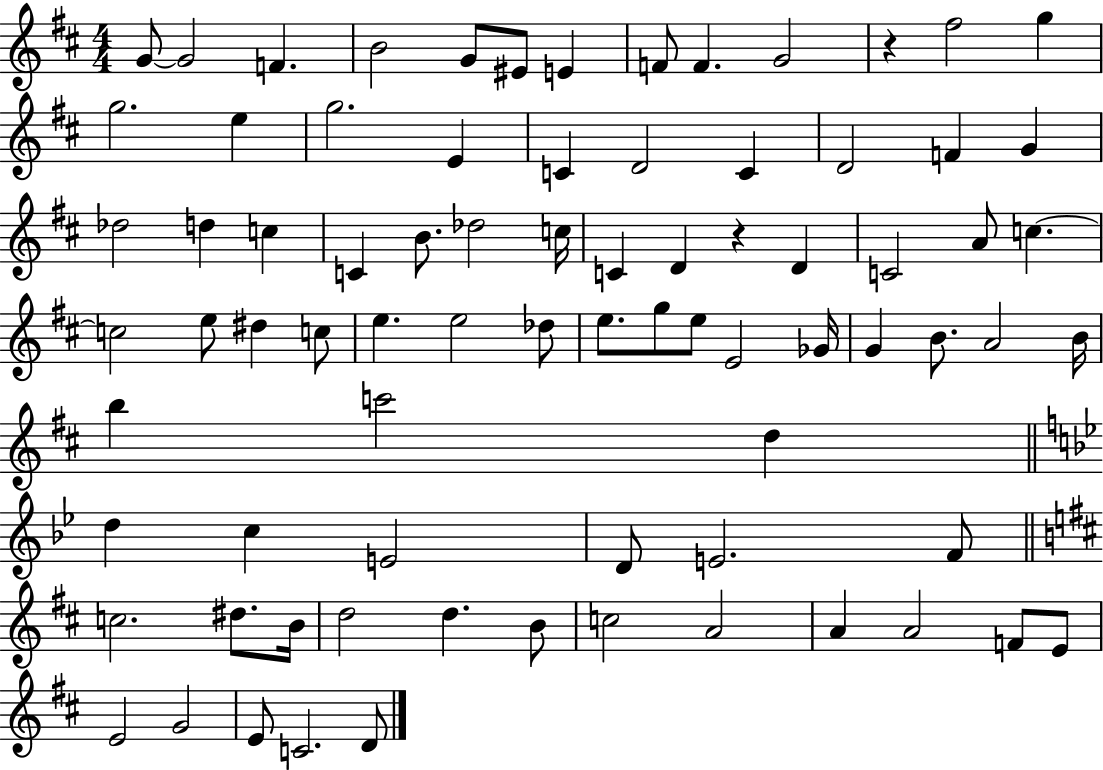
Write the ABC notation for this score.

X:1
T:
M:4/4
L:1/8
K:D
G- G4 =F3 | B4 G ^E =E2 | =F =F3 G4 | z2 f4 g2 |
g6 e2 | g6 E2 | =C2 D4 =C2 | D4 =F2 G2 |
_d4 =d2 =c2 | =C2 B3/2 _d4 =c/2 | =C2 D2 z2 D2 | =C4 A =c3- |
=c4 e ^d2 =c | e3 e4 _d | e3/2 g e E4 _G/2 | G2 B3/2 A4 B/2 |
b2 =c'4 d2 ||
K:Gm
d2 c2 =E4 | D =E6 F ||
K:Bm
=c6 ^d3/2 B/2 | d4 d3 B | =c4 A4 | A2 A4 =F E |
E4 G4 | E =C6 D |]